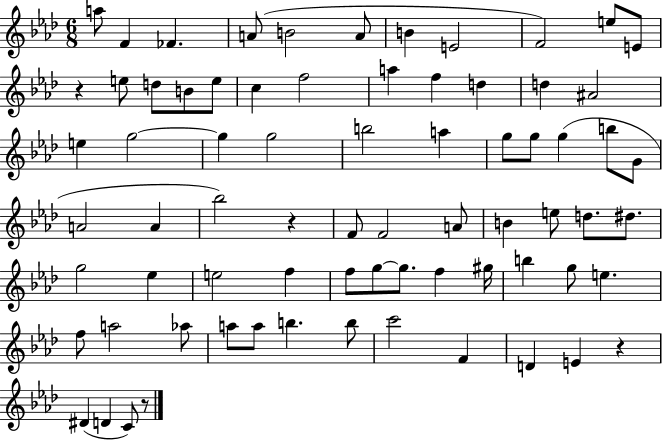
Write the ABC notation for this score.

X:1
T:
M:6/8
L:1/8
K:Ab
=a F2 _F3 | (=A =B4 =A | =B2 =E4 | F4) =e =E |
z2 =e =d =B =e | c2 f4 | =a2 f2 =d2 | =d2 ^A4 |
=e2 g4- | g2 g4 | =b4 =a2 | g g (g2 =b G |
=A4 =A2 | b4) z2 | F F4 =A | =B2 =e =d3/2 ^d3/2 |
g4 e2 | =e4 f2 | f g- g3/2 f2 ^g/2 | =b2 g =e3 |
f =a4 _a | =a =a =b3 =b | c'4 F2 | =D2 =E2 z2 |
(^D2 =D2 C) z |]